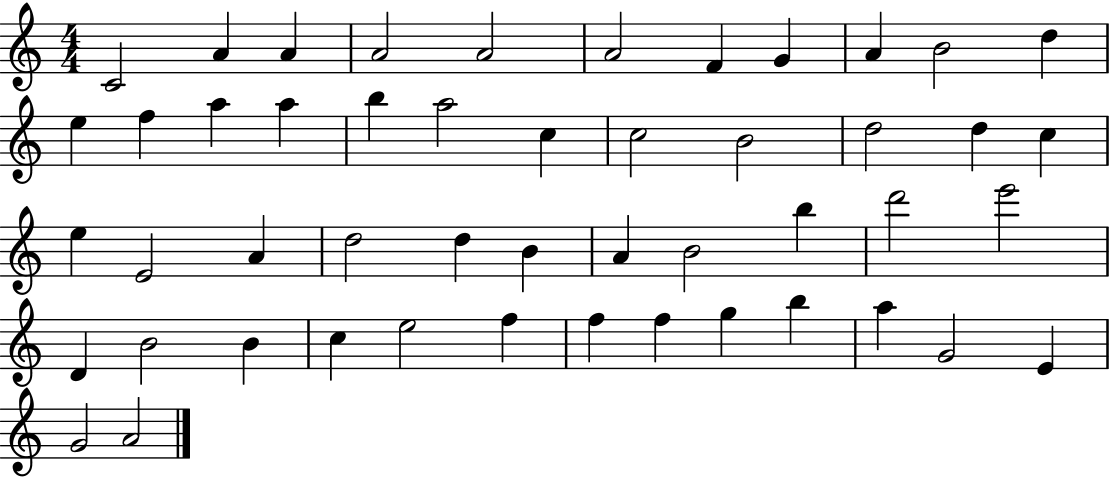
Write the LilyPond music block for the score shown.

{
  \clef treble
  \numericTimeSignature
  \time 4/4
  \key c \major
  c'2 a'4 a'4 | a'2 a'2 | a'2 f'4 g'4 | a'4 b'2 d''4 | \break e''4 f''4 a''4 a''4 | b''4 a''2 c''4 | c''2 b'2 | d''2 d''4 c''4 | \break e''4 e'2 a'4 | d''2 d''4 b'4 | a'4 b'2 b''4 | d'''2 e'''2 | \break d'4 b'2 b'4 | c''4 e''2 f''4 | f''4 f''4 g''4 b''4 | a''4 g'2 e'4 | \break g'2 a'2 | \bar "|."
}